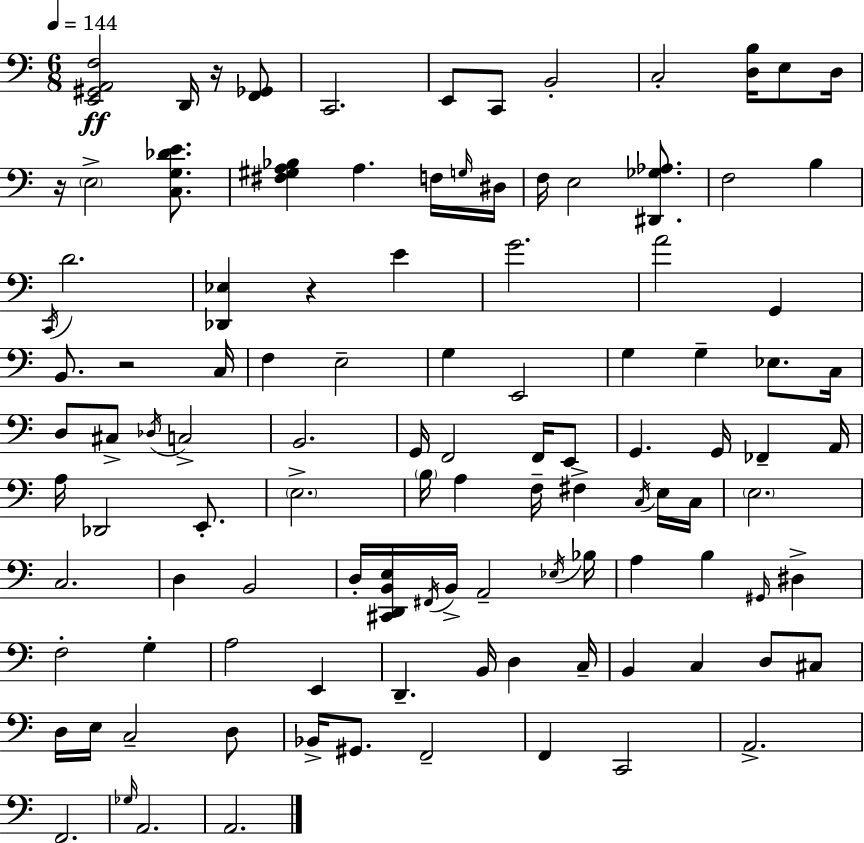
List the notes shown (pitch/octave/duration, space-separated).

[E2,G#2,A2,F3]/h D2/s R/s [F2,Gb2]/e C2/h. E2/e C2/e B2/h C3/h [D3,B3]/s E3/e D3/s R/s E3/h [C3,G3,Db4,E4]/e. [F#3,G#3,A3,Bb3]/q A3/q. F3/s {G3/s} D#3/s F3/s E3/h [D#2,Gb3,Ab3]/e. F3/h B3/q {C2/s} D4/h. [Db2,Eb3]/q R/q E4/q G4/h. A4/h G2/q B2/e. R/h C3/s F3/q E3/h G3/q E2/h G3/q G3/q Eb3/e. C3/s D3/e C#3/e {Db3/s} C3/h B2/h. G2/s F2/h F2/s E2/e G2/q. G2/s Fb2/q A2/s A3/s Db2/h E2/e. E3/h. B3/s A3/q F3/s F#3/q {C3/s} E3/s C3/s E3/h. C3/h. D3/q B2/h D3/s [C#2,D2,B2,E3]/s {F#2/s} B2/s A2/h {Eb3/s} Bb3/s A3/q B3/q {G#2/s} D#3/q F3/h G3/q A3/h E2/q D2/q. B2/s D3/q C3/s B2/q C3/q D3/e C#3/e D3/s E3/s C3/h D3/e Bb2/s G#2/e. F2/h F2/q C2/h A2/h. F2/h. {Gb3/s} A2/h. A2/h.